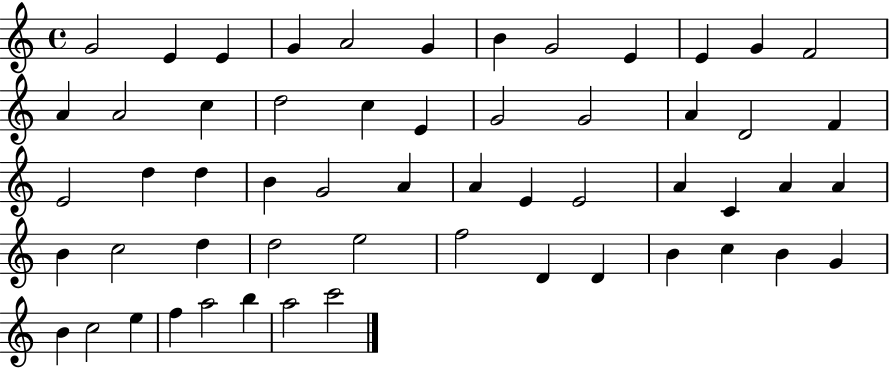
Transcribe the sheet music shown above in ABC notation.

X:1
T:
M:C
L:1/8
K:C
G4 E2 E2 | G2 A4 G2 | B2 G4 E2 | E2 G2 F4 |
A2 A4 c2 | d4 c2 E2 | G4 G4 | A2 D4 F2 |
E4 d2 d2 | B2 G4 A2 | A2 E2 E4 | A2 C2 A2 A2 |
B2 c4 d2 | d4 e4 | f4 D2 D2 | B2 c2 B2 G2 |
B2 c4 e2 | f2 a4 b2 | a4 c'4 |]